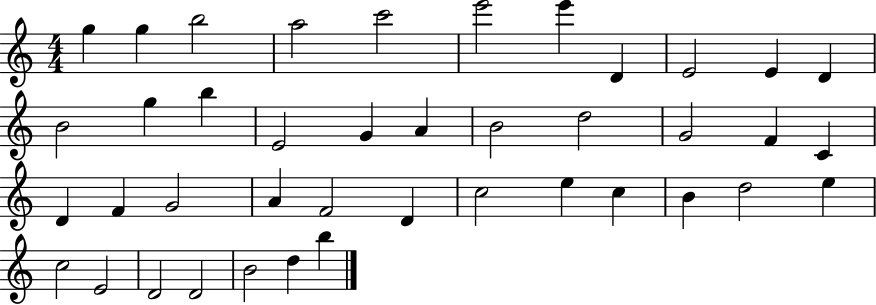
X:1
T:
M:4/4
L:1/8
K:C
g2 g2 b4 | a4 c'4 | e'4 e'2 D2 | E4 E2 D2 |
B4 g2 b2 | E4 G2 A2 | B4 d4 | G4 F2 C2 |
D2 F2 G4 | A2 F4 D2 | c4 e2 c2 | B2 d4 e2 |
c4 E4 | D4 D4 | B4 d2 b2 |]